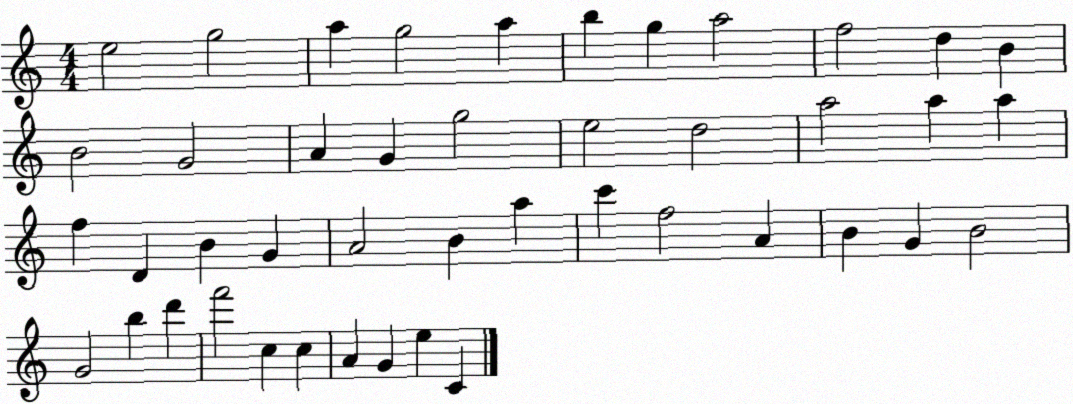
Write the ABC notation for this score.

X:1
T:
M:4/4
L:1/8
K:C
e4 g4 | a2 g4 a2 | b2 g2 a4 | f4 d2 B2 |
B4 G4 | A2 G2 g4 | e4 d4 | a4 a2 a2 |
f2 D2 B2 G2 | A4 B2 a2 | c'2 f4 A2 | B2 G2 B4 |
G4 b2 d'2 | f'4 c2 c2 | A2 G2 e2 C2 |]